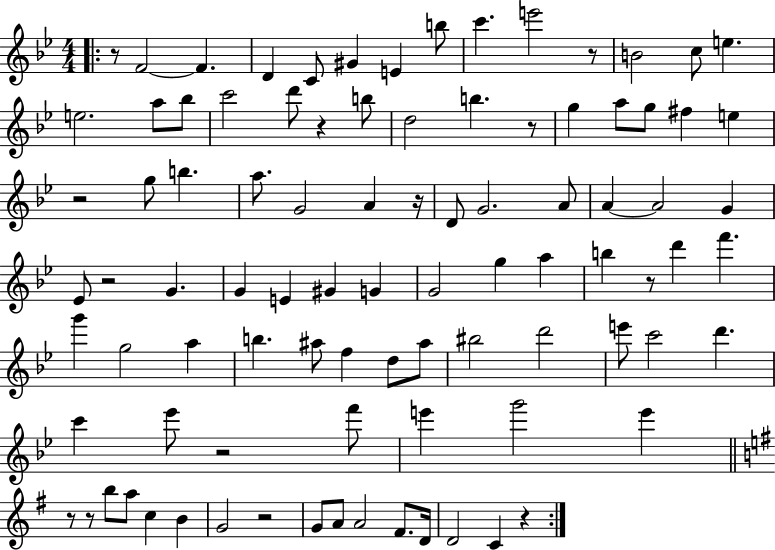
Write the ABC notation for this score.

X:1
T:
M:4/4
L:1/8
K:Bb
|: z F4- F3 | D2 C ^G2 =E2 =b | c'3 =e'4 z | =B4 c =e3 |
=e6 a b | c'4 d' z2 =b | d4 =b3 z | g2 a g ^f2 =e2 |
z4 g =b3 | a3/2 G4 A2 z/2 | D G6 A | A2- A4 G2 |
E z4 G3 | G2 =E2 ^G2 =G2 | G4 g2 a2 | =b2 z d'2 f'3 |
g'2 g4 a2 | =b3 ^a f2 d ^a | ^b4 d'4 | =e' c'4 d'3 |
c'2 e' z4 f' | =e'2 g'4 =e'2 ||
K:G
z z b a c2 B2 | G4 z4 | G A A4 F3/2 D/2 | D4 C2 z2 :|